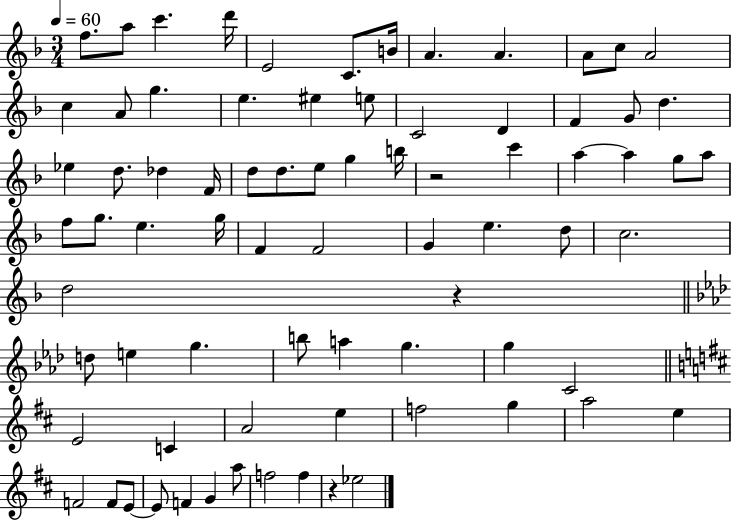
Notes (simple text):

F5/e. A5/e C6/q. D6/s E4/h C4/e. B4/s A4/q. A4/q. A4/e C5/e A4/h C5/q A4/e G5/q. E5/q. E#5/q E5/e C4/h D4/q F4/q G4/e D5/q. Eb5/q D5/e. Db5/q F4/s D5/e D5/e. E5/e G5/q B5/s R/h C6/q A5/q A5/q G5/e A5/e F5/e G5/e. E5/q. G5/s F4/q F4/h G4/q E5/q. D5/e C5/h. D5/h R/q D5/e E5/q G5/q. B5/e A5/q G5/q. G5/q C4/h E4/h C4/q A4/h E5/q F5/h G5/q A5/h E5/q F4/h F4/e E4/e E4/e F4/q G4/q A5/e F5/h F5/q R/q Eb5/h